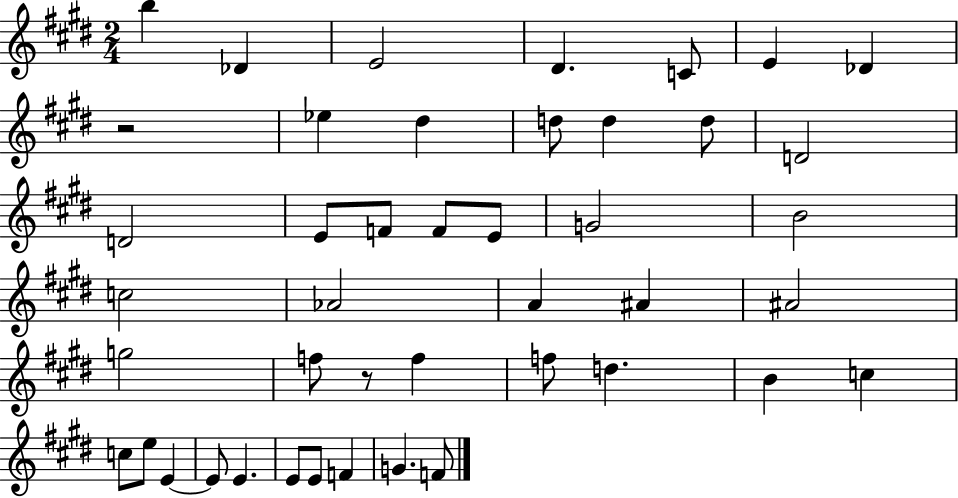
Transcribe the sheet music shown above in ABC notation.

X:1
T:
M:2/4
L:1/8
K:E
b2 _D2 | E4 | D3 =C | E2 _D2 |
z4 | _e2 d2 | =d =d2 =d | =D4 |
=D4 | E =F =F E | =G4 | B4 |
=c4 | _A4 | A2 ^A2 | ^A4 |
=g4 | =f z =f2 | =f =d3 | B2 =c2 |
=c e E2- | E E3 | E E =F2 | =G3 =F |]